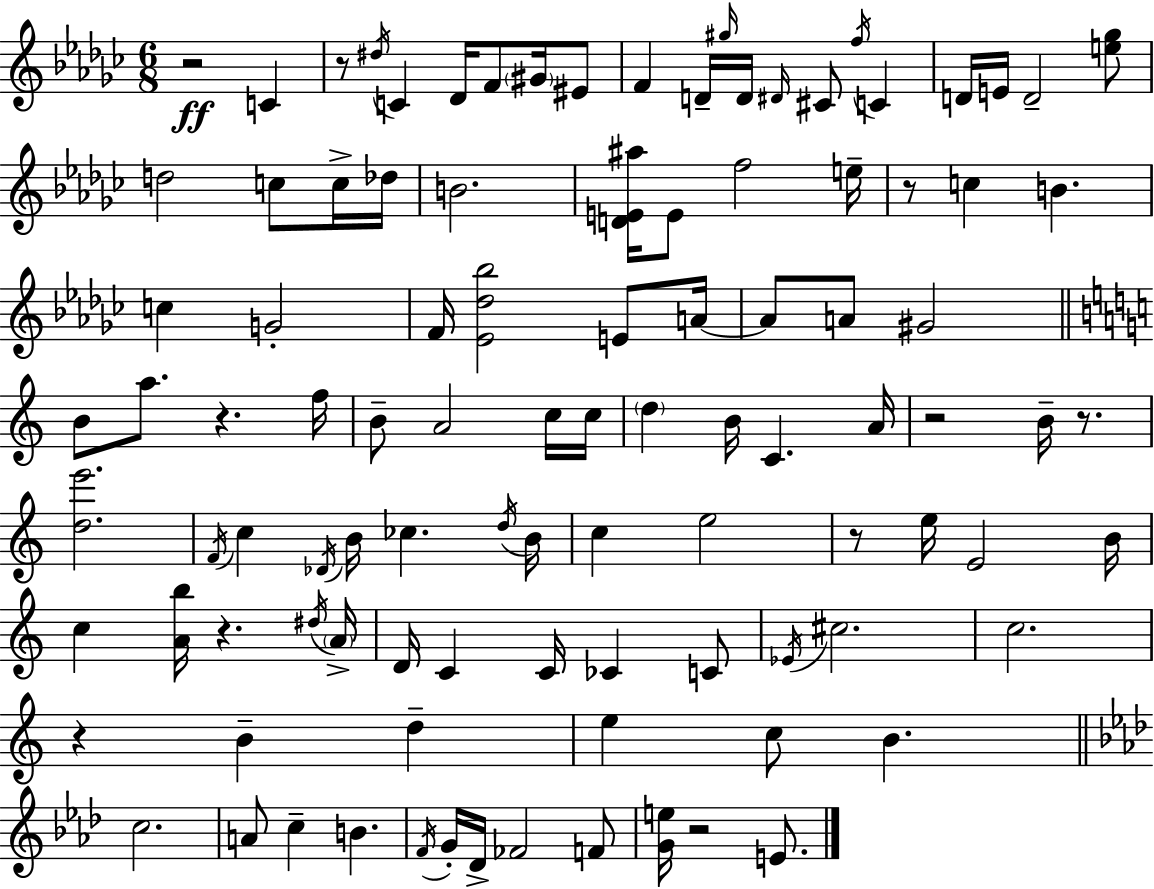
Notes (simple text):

R/h C4/q R/e {D#5/s} C4/q Db4/s F4/e G#4/s E#4/e F4/q D4/s {G#5/s} D4/s {D#4/s} C#4/e {F5/s} C4/q D4/s E4/s D4/h [E5,Gb5]/e D5/h C5/e C5/s Db5/s B4/h. [D4,E4,A#5]/s E4/e F5/h E5/s R/e C5/q B4/q. C5/q G4/h F4/s [Eb4,Db5,Bb5]/h E4/e A4/s A4/e A4/e G#4/h B4/e A5/e. R/q. F5/s B4/e A4/h C5/s C5/s D5/q B4/s C4/q. A4/s R/h B4/s R/e. [D5,E6]/h. {F4/s} C5/q {Db4/s} B4/s Cb5/q. {D5/s} B4/s C5/q E5/h R/e E5/s E4/h B4/s C5/q [A4,B5]/s R/q. {D#5/s} A4/s D4/s C4/q C4/s Cb4/q C4/e {Eb4/s} C#5/h. C5/h. R/q B4/q D5/q E5/q C5/e B4/q. C5/h. A4/e C5/q B4/q. {F4/s} G4/s Db4/s Fb4/h F4/e [G4,E5]/s R/h E4/e.